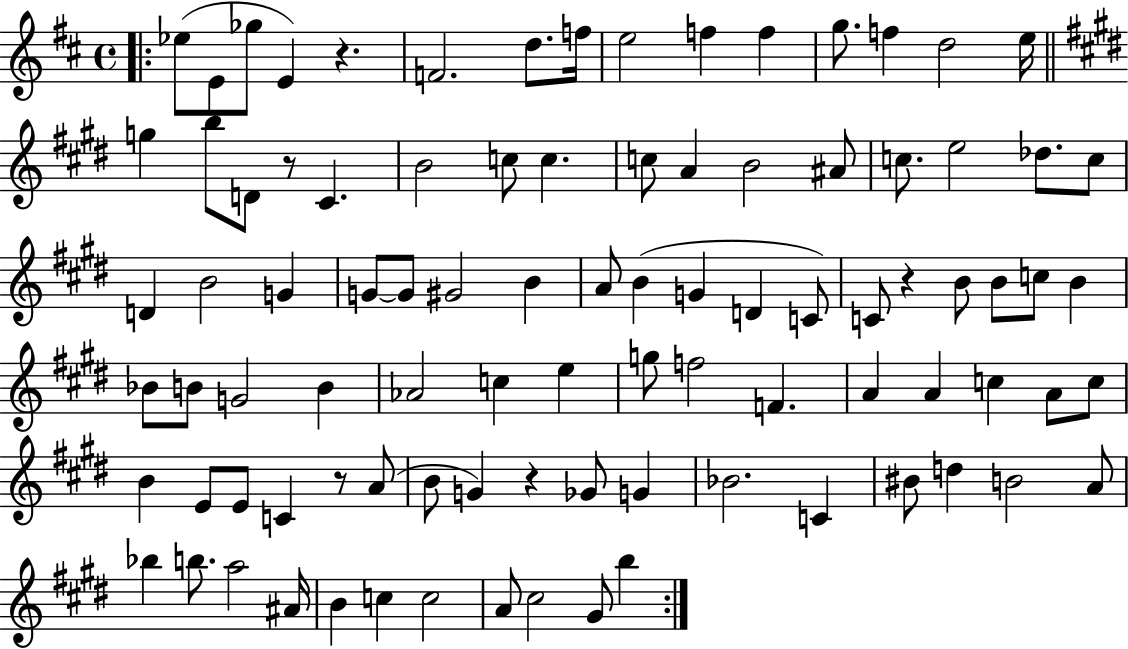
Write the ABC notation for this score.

X:1
T:
M:C
L:1/8
K:D
|: (_e =E _g =E2) z3 | =F6 d3/2 =f/2 | e4 =f2 =f2 | g3/2 =f2 d4 e/2 ||
K:E
=g2 b =D z C3 | B4 =c =c3 | =c A2 B4 ^A | =c3/2 e4 _d3/2 =c |
=D2 B4 =G2 | =G- =G ^G4 B2 | A (B2 =G2 =D2 =C) | =C z2 B B =c B2 |
_B =B =G4 =B2 | _A4 =c2 e2 | =g =f4 =F3 | A2 A2 =c2 A =c |
B2 E E =C2 z (A | B =G2) z2 _G =G2 | _B6 =C2 | ^B =d2 =B4 A |
_b2 =b3/2 a4 ^A/2 | B2 =c2 =c4 | A c4 G b2 :|